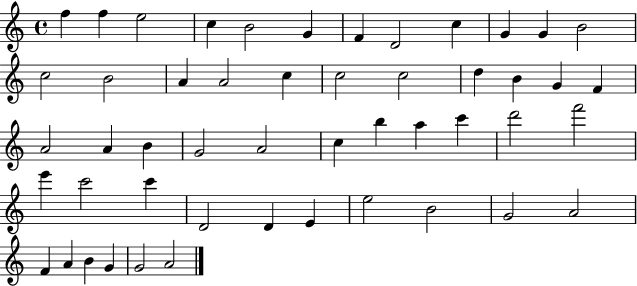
X:1
T:
M:C
L:1/8
K:C
f2 f2 e4 | c2 B4 G2 | F2 D4 c2 | G2 G2 B4 |
c4 B4 | A2 A4 c2 | c4 c4 | d2 B2 G2 F2 |
A4 A2 B2 | G4 A4 | c2 b2 a2 c'2 | d'4 f'4 |
e'2 c'4 c'2 | D4 D2 E2 | e4 B4 | G4 A4 |
F2 A2 B2 G2 | G4 A4 |]